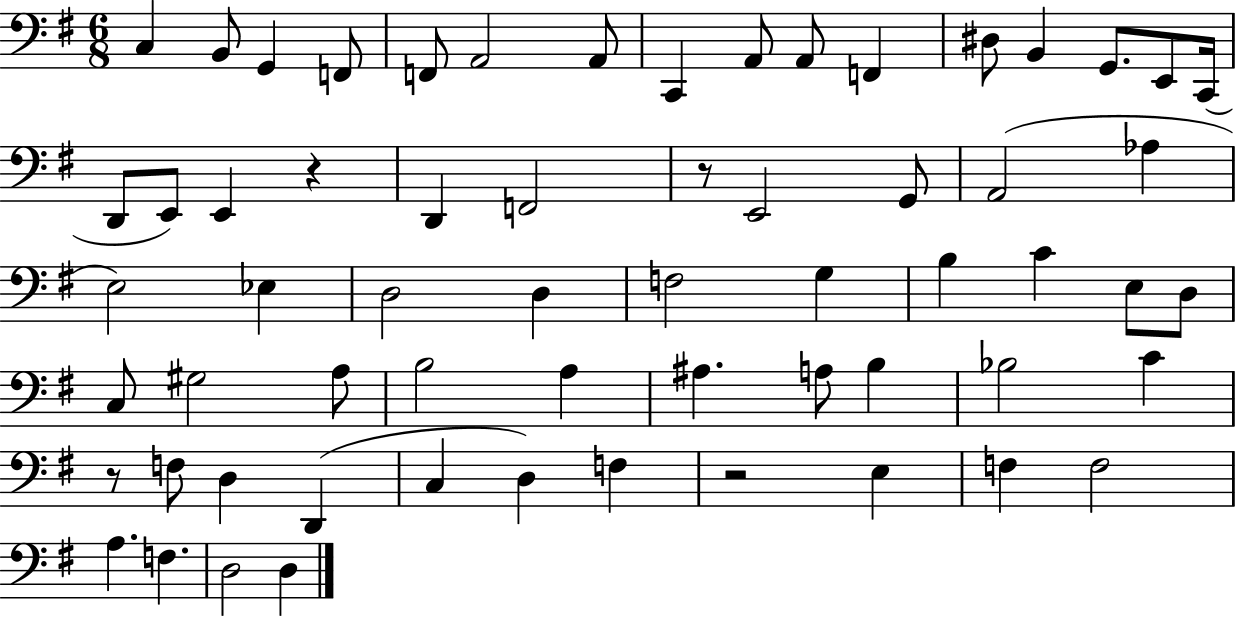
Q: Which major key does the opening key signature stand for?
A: G major